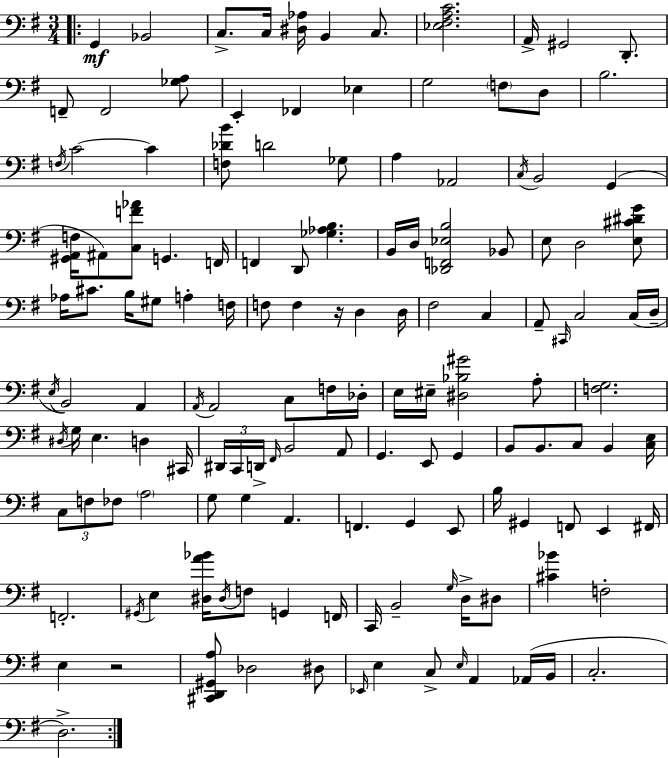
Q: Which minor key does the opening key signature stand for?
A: E minor